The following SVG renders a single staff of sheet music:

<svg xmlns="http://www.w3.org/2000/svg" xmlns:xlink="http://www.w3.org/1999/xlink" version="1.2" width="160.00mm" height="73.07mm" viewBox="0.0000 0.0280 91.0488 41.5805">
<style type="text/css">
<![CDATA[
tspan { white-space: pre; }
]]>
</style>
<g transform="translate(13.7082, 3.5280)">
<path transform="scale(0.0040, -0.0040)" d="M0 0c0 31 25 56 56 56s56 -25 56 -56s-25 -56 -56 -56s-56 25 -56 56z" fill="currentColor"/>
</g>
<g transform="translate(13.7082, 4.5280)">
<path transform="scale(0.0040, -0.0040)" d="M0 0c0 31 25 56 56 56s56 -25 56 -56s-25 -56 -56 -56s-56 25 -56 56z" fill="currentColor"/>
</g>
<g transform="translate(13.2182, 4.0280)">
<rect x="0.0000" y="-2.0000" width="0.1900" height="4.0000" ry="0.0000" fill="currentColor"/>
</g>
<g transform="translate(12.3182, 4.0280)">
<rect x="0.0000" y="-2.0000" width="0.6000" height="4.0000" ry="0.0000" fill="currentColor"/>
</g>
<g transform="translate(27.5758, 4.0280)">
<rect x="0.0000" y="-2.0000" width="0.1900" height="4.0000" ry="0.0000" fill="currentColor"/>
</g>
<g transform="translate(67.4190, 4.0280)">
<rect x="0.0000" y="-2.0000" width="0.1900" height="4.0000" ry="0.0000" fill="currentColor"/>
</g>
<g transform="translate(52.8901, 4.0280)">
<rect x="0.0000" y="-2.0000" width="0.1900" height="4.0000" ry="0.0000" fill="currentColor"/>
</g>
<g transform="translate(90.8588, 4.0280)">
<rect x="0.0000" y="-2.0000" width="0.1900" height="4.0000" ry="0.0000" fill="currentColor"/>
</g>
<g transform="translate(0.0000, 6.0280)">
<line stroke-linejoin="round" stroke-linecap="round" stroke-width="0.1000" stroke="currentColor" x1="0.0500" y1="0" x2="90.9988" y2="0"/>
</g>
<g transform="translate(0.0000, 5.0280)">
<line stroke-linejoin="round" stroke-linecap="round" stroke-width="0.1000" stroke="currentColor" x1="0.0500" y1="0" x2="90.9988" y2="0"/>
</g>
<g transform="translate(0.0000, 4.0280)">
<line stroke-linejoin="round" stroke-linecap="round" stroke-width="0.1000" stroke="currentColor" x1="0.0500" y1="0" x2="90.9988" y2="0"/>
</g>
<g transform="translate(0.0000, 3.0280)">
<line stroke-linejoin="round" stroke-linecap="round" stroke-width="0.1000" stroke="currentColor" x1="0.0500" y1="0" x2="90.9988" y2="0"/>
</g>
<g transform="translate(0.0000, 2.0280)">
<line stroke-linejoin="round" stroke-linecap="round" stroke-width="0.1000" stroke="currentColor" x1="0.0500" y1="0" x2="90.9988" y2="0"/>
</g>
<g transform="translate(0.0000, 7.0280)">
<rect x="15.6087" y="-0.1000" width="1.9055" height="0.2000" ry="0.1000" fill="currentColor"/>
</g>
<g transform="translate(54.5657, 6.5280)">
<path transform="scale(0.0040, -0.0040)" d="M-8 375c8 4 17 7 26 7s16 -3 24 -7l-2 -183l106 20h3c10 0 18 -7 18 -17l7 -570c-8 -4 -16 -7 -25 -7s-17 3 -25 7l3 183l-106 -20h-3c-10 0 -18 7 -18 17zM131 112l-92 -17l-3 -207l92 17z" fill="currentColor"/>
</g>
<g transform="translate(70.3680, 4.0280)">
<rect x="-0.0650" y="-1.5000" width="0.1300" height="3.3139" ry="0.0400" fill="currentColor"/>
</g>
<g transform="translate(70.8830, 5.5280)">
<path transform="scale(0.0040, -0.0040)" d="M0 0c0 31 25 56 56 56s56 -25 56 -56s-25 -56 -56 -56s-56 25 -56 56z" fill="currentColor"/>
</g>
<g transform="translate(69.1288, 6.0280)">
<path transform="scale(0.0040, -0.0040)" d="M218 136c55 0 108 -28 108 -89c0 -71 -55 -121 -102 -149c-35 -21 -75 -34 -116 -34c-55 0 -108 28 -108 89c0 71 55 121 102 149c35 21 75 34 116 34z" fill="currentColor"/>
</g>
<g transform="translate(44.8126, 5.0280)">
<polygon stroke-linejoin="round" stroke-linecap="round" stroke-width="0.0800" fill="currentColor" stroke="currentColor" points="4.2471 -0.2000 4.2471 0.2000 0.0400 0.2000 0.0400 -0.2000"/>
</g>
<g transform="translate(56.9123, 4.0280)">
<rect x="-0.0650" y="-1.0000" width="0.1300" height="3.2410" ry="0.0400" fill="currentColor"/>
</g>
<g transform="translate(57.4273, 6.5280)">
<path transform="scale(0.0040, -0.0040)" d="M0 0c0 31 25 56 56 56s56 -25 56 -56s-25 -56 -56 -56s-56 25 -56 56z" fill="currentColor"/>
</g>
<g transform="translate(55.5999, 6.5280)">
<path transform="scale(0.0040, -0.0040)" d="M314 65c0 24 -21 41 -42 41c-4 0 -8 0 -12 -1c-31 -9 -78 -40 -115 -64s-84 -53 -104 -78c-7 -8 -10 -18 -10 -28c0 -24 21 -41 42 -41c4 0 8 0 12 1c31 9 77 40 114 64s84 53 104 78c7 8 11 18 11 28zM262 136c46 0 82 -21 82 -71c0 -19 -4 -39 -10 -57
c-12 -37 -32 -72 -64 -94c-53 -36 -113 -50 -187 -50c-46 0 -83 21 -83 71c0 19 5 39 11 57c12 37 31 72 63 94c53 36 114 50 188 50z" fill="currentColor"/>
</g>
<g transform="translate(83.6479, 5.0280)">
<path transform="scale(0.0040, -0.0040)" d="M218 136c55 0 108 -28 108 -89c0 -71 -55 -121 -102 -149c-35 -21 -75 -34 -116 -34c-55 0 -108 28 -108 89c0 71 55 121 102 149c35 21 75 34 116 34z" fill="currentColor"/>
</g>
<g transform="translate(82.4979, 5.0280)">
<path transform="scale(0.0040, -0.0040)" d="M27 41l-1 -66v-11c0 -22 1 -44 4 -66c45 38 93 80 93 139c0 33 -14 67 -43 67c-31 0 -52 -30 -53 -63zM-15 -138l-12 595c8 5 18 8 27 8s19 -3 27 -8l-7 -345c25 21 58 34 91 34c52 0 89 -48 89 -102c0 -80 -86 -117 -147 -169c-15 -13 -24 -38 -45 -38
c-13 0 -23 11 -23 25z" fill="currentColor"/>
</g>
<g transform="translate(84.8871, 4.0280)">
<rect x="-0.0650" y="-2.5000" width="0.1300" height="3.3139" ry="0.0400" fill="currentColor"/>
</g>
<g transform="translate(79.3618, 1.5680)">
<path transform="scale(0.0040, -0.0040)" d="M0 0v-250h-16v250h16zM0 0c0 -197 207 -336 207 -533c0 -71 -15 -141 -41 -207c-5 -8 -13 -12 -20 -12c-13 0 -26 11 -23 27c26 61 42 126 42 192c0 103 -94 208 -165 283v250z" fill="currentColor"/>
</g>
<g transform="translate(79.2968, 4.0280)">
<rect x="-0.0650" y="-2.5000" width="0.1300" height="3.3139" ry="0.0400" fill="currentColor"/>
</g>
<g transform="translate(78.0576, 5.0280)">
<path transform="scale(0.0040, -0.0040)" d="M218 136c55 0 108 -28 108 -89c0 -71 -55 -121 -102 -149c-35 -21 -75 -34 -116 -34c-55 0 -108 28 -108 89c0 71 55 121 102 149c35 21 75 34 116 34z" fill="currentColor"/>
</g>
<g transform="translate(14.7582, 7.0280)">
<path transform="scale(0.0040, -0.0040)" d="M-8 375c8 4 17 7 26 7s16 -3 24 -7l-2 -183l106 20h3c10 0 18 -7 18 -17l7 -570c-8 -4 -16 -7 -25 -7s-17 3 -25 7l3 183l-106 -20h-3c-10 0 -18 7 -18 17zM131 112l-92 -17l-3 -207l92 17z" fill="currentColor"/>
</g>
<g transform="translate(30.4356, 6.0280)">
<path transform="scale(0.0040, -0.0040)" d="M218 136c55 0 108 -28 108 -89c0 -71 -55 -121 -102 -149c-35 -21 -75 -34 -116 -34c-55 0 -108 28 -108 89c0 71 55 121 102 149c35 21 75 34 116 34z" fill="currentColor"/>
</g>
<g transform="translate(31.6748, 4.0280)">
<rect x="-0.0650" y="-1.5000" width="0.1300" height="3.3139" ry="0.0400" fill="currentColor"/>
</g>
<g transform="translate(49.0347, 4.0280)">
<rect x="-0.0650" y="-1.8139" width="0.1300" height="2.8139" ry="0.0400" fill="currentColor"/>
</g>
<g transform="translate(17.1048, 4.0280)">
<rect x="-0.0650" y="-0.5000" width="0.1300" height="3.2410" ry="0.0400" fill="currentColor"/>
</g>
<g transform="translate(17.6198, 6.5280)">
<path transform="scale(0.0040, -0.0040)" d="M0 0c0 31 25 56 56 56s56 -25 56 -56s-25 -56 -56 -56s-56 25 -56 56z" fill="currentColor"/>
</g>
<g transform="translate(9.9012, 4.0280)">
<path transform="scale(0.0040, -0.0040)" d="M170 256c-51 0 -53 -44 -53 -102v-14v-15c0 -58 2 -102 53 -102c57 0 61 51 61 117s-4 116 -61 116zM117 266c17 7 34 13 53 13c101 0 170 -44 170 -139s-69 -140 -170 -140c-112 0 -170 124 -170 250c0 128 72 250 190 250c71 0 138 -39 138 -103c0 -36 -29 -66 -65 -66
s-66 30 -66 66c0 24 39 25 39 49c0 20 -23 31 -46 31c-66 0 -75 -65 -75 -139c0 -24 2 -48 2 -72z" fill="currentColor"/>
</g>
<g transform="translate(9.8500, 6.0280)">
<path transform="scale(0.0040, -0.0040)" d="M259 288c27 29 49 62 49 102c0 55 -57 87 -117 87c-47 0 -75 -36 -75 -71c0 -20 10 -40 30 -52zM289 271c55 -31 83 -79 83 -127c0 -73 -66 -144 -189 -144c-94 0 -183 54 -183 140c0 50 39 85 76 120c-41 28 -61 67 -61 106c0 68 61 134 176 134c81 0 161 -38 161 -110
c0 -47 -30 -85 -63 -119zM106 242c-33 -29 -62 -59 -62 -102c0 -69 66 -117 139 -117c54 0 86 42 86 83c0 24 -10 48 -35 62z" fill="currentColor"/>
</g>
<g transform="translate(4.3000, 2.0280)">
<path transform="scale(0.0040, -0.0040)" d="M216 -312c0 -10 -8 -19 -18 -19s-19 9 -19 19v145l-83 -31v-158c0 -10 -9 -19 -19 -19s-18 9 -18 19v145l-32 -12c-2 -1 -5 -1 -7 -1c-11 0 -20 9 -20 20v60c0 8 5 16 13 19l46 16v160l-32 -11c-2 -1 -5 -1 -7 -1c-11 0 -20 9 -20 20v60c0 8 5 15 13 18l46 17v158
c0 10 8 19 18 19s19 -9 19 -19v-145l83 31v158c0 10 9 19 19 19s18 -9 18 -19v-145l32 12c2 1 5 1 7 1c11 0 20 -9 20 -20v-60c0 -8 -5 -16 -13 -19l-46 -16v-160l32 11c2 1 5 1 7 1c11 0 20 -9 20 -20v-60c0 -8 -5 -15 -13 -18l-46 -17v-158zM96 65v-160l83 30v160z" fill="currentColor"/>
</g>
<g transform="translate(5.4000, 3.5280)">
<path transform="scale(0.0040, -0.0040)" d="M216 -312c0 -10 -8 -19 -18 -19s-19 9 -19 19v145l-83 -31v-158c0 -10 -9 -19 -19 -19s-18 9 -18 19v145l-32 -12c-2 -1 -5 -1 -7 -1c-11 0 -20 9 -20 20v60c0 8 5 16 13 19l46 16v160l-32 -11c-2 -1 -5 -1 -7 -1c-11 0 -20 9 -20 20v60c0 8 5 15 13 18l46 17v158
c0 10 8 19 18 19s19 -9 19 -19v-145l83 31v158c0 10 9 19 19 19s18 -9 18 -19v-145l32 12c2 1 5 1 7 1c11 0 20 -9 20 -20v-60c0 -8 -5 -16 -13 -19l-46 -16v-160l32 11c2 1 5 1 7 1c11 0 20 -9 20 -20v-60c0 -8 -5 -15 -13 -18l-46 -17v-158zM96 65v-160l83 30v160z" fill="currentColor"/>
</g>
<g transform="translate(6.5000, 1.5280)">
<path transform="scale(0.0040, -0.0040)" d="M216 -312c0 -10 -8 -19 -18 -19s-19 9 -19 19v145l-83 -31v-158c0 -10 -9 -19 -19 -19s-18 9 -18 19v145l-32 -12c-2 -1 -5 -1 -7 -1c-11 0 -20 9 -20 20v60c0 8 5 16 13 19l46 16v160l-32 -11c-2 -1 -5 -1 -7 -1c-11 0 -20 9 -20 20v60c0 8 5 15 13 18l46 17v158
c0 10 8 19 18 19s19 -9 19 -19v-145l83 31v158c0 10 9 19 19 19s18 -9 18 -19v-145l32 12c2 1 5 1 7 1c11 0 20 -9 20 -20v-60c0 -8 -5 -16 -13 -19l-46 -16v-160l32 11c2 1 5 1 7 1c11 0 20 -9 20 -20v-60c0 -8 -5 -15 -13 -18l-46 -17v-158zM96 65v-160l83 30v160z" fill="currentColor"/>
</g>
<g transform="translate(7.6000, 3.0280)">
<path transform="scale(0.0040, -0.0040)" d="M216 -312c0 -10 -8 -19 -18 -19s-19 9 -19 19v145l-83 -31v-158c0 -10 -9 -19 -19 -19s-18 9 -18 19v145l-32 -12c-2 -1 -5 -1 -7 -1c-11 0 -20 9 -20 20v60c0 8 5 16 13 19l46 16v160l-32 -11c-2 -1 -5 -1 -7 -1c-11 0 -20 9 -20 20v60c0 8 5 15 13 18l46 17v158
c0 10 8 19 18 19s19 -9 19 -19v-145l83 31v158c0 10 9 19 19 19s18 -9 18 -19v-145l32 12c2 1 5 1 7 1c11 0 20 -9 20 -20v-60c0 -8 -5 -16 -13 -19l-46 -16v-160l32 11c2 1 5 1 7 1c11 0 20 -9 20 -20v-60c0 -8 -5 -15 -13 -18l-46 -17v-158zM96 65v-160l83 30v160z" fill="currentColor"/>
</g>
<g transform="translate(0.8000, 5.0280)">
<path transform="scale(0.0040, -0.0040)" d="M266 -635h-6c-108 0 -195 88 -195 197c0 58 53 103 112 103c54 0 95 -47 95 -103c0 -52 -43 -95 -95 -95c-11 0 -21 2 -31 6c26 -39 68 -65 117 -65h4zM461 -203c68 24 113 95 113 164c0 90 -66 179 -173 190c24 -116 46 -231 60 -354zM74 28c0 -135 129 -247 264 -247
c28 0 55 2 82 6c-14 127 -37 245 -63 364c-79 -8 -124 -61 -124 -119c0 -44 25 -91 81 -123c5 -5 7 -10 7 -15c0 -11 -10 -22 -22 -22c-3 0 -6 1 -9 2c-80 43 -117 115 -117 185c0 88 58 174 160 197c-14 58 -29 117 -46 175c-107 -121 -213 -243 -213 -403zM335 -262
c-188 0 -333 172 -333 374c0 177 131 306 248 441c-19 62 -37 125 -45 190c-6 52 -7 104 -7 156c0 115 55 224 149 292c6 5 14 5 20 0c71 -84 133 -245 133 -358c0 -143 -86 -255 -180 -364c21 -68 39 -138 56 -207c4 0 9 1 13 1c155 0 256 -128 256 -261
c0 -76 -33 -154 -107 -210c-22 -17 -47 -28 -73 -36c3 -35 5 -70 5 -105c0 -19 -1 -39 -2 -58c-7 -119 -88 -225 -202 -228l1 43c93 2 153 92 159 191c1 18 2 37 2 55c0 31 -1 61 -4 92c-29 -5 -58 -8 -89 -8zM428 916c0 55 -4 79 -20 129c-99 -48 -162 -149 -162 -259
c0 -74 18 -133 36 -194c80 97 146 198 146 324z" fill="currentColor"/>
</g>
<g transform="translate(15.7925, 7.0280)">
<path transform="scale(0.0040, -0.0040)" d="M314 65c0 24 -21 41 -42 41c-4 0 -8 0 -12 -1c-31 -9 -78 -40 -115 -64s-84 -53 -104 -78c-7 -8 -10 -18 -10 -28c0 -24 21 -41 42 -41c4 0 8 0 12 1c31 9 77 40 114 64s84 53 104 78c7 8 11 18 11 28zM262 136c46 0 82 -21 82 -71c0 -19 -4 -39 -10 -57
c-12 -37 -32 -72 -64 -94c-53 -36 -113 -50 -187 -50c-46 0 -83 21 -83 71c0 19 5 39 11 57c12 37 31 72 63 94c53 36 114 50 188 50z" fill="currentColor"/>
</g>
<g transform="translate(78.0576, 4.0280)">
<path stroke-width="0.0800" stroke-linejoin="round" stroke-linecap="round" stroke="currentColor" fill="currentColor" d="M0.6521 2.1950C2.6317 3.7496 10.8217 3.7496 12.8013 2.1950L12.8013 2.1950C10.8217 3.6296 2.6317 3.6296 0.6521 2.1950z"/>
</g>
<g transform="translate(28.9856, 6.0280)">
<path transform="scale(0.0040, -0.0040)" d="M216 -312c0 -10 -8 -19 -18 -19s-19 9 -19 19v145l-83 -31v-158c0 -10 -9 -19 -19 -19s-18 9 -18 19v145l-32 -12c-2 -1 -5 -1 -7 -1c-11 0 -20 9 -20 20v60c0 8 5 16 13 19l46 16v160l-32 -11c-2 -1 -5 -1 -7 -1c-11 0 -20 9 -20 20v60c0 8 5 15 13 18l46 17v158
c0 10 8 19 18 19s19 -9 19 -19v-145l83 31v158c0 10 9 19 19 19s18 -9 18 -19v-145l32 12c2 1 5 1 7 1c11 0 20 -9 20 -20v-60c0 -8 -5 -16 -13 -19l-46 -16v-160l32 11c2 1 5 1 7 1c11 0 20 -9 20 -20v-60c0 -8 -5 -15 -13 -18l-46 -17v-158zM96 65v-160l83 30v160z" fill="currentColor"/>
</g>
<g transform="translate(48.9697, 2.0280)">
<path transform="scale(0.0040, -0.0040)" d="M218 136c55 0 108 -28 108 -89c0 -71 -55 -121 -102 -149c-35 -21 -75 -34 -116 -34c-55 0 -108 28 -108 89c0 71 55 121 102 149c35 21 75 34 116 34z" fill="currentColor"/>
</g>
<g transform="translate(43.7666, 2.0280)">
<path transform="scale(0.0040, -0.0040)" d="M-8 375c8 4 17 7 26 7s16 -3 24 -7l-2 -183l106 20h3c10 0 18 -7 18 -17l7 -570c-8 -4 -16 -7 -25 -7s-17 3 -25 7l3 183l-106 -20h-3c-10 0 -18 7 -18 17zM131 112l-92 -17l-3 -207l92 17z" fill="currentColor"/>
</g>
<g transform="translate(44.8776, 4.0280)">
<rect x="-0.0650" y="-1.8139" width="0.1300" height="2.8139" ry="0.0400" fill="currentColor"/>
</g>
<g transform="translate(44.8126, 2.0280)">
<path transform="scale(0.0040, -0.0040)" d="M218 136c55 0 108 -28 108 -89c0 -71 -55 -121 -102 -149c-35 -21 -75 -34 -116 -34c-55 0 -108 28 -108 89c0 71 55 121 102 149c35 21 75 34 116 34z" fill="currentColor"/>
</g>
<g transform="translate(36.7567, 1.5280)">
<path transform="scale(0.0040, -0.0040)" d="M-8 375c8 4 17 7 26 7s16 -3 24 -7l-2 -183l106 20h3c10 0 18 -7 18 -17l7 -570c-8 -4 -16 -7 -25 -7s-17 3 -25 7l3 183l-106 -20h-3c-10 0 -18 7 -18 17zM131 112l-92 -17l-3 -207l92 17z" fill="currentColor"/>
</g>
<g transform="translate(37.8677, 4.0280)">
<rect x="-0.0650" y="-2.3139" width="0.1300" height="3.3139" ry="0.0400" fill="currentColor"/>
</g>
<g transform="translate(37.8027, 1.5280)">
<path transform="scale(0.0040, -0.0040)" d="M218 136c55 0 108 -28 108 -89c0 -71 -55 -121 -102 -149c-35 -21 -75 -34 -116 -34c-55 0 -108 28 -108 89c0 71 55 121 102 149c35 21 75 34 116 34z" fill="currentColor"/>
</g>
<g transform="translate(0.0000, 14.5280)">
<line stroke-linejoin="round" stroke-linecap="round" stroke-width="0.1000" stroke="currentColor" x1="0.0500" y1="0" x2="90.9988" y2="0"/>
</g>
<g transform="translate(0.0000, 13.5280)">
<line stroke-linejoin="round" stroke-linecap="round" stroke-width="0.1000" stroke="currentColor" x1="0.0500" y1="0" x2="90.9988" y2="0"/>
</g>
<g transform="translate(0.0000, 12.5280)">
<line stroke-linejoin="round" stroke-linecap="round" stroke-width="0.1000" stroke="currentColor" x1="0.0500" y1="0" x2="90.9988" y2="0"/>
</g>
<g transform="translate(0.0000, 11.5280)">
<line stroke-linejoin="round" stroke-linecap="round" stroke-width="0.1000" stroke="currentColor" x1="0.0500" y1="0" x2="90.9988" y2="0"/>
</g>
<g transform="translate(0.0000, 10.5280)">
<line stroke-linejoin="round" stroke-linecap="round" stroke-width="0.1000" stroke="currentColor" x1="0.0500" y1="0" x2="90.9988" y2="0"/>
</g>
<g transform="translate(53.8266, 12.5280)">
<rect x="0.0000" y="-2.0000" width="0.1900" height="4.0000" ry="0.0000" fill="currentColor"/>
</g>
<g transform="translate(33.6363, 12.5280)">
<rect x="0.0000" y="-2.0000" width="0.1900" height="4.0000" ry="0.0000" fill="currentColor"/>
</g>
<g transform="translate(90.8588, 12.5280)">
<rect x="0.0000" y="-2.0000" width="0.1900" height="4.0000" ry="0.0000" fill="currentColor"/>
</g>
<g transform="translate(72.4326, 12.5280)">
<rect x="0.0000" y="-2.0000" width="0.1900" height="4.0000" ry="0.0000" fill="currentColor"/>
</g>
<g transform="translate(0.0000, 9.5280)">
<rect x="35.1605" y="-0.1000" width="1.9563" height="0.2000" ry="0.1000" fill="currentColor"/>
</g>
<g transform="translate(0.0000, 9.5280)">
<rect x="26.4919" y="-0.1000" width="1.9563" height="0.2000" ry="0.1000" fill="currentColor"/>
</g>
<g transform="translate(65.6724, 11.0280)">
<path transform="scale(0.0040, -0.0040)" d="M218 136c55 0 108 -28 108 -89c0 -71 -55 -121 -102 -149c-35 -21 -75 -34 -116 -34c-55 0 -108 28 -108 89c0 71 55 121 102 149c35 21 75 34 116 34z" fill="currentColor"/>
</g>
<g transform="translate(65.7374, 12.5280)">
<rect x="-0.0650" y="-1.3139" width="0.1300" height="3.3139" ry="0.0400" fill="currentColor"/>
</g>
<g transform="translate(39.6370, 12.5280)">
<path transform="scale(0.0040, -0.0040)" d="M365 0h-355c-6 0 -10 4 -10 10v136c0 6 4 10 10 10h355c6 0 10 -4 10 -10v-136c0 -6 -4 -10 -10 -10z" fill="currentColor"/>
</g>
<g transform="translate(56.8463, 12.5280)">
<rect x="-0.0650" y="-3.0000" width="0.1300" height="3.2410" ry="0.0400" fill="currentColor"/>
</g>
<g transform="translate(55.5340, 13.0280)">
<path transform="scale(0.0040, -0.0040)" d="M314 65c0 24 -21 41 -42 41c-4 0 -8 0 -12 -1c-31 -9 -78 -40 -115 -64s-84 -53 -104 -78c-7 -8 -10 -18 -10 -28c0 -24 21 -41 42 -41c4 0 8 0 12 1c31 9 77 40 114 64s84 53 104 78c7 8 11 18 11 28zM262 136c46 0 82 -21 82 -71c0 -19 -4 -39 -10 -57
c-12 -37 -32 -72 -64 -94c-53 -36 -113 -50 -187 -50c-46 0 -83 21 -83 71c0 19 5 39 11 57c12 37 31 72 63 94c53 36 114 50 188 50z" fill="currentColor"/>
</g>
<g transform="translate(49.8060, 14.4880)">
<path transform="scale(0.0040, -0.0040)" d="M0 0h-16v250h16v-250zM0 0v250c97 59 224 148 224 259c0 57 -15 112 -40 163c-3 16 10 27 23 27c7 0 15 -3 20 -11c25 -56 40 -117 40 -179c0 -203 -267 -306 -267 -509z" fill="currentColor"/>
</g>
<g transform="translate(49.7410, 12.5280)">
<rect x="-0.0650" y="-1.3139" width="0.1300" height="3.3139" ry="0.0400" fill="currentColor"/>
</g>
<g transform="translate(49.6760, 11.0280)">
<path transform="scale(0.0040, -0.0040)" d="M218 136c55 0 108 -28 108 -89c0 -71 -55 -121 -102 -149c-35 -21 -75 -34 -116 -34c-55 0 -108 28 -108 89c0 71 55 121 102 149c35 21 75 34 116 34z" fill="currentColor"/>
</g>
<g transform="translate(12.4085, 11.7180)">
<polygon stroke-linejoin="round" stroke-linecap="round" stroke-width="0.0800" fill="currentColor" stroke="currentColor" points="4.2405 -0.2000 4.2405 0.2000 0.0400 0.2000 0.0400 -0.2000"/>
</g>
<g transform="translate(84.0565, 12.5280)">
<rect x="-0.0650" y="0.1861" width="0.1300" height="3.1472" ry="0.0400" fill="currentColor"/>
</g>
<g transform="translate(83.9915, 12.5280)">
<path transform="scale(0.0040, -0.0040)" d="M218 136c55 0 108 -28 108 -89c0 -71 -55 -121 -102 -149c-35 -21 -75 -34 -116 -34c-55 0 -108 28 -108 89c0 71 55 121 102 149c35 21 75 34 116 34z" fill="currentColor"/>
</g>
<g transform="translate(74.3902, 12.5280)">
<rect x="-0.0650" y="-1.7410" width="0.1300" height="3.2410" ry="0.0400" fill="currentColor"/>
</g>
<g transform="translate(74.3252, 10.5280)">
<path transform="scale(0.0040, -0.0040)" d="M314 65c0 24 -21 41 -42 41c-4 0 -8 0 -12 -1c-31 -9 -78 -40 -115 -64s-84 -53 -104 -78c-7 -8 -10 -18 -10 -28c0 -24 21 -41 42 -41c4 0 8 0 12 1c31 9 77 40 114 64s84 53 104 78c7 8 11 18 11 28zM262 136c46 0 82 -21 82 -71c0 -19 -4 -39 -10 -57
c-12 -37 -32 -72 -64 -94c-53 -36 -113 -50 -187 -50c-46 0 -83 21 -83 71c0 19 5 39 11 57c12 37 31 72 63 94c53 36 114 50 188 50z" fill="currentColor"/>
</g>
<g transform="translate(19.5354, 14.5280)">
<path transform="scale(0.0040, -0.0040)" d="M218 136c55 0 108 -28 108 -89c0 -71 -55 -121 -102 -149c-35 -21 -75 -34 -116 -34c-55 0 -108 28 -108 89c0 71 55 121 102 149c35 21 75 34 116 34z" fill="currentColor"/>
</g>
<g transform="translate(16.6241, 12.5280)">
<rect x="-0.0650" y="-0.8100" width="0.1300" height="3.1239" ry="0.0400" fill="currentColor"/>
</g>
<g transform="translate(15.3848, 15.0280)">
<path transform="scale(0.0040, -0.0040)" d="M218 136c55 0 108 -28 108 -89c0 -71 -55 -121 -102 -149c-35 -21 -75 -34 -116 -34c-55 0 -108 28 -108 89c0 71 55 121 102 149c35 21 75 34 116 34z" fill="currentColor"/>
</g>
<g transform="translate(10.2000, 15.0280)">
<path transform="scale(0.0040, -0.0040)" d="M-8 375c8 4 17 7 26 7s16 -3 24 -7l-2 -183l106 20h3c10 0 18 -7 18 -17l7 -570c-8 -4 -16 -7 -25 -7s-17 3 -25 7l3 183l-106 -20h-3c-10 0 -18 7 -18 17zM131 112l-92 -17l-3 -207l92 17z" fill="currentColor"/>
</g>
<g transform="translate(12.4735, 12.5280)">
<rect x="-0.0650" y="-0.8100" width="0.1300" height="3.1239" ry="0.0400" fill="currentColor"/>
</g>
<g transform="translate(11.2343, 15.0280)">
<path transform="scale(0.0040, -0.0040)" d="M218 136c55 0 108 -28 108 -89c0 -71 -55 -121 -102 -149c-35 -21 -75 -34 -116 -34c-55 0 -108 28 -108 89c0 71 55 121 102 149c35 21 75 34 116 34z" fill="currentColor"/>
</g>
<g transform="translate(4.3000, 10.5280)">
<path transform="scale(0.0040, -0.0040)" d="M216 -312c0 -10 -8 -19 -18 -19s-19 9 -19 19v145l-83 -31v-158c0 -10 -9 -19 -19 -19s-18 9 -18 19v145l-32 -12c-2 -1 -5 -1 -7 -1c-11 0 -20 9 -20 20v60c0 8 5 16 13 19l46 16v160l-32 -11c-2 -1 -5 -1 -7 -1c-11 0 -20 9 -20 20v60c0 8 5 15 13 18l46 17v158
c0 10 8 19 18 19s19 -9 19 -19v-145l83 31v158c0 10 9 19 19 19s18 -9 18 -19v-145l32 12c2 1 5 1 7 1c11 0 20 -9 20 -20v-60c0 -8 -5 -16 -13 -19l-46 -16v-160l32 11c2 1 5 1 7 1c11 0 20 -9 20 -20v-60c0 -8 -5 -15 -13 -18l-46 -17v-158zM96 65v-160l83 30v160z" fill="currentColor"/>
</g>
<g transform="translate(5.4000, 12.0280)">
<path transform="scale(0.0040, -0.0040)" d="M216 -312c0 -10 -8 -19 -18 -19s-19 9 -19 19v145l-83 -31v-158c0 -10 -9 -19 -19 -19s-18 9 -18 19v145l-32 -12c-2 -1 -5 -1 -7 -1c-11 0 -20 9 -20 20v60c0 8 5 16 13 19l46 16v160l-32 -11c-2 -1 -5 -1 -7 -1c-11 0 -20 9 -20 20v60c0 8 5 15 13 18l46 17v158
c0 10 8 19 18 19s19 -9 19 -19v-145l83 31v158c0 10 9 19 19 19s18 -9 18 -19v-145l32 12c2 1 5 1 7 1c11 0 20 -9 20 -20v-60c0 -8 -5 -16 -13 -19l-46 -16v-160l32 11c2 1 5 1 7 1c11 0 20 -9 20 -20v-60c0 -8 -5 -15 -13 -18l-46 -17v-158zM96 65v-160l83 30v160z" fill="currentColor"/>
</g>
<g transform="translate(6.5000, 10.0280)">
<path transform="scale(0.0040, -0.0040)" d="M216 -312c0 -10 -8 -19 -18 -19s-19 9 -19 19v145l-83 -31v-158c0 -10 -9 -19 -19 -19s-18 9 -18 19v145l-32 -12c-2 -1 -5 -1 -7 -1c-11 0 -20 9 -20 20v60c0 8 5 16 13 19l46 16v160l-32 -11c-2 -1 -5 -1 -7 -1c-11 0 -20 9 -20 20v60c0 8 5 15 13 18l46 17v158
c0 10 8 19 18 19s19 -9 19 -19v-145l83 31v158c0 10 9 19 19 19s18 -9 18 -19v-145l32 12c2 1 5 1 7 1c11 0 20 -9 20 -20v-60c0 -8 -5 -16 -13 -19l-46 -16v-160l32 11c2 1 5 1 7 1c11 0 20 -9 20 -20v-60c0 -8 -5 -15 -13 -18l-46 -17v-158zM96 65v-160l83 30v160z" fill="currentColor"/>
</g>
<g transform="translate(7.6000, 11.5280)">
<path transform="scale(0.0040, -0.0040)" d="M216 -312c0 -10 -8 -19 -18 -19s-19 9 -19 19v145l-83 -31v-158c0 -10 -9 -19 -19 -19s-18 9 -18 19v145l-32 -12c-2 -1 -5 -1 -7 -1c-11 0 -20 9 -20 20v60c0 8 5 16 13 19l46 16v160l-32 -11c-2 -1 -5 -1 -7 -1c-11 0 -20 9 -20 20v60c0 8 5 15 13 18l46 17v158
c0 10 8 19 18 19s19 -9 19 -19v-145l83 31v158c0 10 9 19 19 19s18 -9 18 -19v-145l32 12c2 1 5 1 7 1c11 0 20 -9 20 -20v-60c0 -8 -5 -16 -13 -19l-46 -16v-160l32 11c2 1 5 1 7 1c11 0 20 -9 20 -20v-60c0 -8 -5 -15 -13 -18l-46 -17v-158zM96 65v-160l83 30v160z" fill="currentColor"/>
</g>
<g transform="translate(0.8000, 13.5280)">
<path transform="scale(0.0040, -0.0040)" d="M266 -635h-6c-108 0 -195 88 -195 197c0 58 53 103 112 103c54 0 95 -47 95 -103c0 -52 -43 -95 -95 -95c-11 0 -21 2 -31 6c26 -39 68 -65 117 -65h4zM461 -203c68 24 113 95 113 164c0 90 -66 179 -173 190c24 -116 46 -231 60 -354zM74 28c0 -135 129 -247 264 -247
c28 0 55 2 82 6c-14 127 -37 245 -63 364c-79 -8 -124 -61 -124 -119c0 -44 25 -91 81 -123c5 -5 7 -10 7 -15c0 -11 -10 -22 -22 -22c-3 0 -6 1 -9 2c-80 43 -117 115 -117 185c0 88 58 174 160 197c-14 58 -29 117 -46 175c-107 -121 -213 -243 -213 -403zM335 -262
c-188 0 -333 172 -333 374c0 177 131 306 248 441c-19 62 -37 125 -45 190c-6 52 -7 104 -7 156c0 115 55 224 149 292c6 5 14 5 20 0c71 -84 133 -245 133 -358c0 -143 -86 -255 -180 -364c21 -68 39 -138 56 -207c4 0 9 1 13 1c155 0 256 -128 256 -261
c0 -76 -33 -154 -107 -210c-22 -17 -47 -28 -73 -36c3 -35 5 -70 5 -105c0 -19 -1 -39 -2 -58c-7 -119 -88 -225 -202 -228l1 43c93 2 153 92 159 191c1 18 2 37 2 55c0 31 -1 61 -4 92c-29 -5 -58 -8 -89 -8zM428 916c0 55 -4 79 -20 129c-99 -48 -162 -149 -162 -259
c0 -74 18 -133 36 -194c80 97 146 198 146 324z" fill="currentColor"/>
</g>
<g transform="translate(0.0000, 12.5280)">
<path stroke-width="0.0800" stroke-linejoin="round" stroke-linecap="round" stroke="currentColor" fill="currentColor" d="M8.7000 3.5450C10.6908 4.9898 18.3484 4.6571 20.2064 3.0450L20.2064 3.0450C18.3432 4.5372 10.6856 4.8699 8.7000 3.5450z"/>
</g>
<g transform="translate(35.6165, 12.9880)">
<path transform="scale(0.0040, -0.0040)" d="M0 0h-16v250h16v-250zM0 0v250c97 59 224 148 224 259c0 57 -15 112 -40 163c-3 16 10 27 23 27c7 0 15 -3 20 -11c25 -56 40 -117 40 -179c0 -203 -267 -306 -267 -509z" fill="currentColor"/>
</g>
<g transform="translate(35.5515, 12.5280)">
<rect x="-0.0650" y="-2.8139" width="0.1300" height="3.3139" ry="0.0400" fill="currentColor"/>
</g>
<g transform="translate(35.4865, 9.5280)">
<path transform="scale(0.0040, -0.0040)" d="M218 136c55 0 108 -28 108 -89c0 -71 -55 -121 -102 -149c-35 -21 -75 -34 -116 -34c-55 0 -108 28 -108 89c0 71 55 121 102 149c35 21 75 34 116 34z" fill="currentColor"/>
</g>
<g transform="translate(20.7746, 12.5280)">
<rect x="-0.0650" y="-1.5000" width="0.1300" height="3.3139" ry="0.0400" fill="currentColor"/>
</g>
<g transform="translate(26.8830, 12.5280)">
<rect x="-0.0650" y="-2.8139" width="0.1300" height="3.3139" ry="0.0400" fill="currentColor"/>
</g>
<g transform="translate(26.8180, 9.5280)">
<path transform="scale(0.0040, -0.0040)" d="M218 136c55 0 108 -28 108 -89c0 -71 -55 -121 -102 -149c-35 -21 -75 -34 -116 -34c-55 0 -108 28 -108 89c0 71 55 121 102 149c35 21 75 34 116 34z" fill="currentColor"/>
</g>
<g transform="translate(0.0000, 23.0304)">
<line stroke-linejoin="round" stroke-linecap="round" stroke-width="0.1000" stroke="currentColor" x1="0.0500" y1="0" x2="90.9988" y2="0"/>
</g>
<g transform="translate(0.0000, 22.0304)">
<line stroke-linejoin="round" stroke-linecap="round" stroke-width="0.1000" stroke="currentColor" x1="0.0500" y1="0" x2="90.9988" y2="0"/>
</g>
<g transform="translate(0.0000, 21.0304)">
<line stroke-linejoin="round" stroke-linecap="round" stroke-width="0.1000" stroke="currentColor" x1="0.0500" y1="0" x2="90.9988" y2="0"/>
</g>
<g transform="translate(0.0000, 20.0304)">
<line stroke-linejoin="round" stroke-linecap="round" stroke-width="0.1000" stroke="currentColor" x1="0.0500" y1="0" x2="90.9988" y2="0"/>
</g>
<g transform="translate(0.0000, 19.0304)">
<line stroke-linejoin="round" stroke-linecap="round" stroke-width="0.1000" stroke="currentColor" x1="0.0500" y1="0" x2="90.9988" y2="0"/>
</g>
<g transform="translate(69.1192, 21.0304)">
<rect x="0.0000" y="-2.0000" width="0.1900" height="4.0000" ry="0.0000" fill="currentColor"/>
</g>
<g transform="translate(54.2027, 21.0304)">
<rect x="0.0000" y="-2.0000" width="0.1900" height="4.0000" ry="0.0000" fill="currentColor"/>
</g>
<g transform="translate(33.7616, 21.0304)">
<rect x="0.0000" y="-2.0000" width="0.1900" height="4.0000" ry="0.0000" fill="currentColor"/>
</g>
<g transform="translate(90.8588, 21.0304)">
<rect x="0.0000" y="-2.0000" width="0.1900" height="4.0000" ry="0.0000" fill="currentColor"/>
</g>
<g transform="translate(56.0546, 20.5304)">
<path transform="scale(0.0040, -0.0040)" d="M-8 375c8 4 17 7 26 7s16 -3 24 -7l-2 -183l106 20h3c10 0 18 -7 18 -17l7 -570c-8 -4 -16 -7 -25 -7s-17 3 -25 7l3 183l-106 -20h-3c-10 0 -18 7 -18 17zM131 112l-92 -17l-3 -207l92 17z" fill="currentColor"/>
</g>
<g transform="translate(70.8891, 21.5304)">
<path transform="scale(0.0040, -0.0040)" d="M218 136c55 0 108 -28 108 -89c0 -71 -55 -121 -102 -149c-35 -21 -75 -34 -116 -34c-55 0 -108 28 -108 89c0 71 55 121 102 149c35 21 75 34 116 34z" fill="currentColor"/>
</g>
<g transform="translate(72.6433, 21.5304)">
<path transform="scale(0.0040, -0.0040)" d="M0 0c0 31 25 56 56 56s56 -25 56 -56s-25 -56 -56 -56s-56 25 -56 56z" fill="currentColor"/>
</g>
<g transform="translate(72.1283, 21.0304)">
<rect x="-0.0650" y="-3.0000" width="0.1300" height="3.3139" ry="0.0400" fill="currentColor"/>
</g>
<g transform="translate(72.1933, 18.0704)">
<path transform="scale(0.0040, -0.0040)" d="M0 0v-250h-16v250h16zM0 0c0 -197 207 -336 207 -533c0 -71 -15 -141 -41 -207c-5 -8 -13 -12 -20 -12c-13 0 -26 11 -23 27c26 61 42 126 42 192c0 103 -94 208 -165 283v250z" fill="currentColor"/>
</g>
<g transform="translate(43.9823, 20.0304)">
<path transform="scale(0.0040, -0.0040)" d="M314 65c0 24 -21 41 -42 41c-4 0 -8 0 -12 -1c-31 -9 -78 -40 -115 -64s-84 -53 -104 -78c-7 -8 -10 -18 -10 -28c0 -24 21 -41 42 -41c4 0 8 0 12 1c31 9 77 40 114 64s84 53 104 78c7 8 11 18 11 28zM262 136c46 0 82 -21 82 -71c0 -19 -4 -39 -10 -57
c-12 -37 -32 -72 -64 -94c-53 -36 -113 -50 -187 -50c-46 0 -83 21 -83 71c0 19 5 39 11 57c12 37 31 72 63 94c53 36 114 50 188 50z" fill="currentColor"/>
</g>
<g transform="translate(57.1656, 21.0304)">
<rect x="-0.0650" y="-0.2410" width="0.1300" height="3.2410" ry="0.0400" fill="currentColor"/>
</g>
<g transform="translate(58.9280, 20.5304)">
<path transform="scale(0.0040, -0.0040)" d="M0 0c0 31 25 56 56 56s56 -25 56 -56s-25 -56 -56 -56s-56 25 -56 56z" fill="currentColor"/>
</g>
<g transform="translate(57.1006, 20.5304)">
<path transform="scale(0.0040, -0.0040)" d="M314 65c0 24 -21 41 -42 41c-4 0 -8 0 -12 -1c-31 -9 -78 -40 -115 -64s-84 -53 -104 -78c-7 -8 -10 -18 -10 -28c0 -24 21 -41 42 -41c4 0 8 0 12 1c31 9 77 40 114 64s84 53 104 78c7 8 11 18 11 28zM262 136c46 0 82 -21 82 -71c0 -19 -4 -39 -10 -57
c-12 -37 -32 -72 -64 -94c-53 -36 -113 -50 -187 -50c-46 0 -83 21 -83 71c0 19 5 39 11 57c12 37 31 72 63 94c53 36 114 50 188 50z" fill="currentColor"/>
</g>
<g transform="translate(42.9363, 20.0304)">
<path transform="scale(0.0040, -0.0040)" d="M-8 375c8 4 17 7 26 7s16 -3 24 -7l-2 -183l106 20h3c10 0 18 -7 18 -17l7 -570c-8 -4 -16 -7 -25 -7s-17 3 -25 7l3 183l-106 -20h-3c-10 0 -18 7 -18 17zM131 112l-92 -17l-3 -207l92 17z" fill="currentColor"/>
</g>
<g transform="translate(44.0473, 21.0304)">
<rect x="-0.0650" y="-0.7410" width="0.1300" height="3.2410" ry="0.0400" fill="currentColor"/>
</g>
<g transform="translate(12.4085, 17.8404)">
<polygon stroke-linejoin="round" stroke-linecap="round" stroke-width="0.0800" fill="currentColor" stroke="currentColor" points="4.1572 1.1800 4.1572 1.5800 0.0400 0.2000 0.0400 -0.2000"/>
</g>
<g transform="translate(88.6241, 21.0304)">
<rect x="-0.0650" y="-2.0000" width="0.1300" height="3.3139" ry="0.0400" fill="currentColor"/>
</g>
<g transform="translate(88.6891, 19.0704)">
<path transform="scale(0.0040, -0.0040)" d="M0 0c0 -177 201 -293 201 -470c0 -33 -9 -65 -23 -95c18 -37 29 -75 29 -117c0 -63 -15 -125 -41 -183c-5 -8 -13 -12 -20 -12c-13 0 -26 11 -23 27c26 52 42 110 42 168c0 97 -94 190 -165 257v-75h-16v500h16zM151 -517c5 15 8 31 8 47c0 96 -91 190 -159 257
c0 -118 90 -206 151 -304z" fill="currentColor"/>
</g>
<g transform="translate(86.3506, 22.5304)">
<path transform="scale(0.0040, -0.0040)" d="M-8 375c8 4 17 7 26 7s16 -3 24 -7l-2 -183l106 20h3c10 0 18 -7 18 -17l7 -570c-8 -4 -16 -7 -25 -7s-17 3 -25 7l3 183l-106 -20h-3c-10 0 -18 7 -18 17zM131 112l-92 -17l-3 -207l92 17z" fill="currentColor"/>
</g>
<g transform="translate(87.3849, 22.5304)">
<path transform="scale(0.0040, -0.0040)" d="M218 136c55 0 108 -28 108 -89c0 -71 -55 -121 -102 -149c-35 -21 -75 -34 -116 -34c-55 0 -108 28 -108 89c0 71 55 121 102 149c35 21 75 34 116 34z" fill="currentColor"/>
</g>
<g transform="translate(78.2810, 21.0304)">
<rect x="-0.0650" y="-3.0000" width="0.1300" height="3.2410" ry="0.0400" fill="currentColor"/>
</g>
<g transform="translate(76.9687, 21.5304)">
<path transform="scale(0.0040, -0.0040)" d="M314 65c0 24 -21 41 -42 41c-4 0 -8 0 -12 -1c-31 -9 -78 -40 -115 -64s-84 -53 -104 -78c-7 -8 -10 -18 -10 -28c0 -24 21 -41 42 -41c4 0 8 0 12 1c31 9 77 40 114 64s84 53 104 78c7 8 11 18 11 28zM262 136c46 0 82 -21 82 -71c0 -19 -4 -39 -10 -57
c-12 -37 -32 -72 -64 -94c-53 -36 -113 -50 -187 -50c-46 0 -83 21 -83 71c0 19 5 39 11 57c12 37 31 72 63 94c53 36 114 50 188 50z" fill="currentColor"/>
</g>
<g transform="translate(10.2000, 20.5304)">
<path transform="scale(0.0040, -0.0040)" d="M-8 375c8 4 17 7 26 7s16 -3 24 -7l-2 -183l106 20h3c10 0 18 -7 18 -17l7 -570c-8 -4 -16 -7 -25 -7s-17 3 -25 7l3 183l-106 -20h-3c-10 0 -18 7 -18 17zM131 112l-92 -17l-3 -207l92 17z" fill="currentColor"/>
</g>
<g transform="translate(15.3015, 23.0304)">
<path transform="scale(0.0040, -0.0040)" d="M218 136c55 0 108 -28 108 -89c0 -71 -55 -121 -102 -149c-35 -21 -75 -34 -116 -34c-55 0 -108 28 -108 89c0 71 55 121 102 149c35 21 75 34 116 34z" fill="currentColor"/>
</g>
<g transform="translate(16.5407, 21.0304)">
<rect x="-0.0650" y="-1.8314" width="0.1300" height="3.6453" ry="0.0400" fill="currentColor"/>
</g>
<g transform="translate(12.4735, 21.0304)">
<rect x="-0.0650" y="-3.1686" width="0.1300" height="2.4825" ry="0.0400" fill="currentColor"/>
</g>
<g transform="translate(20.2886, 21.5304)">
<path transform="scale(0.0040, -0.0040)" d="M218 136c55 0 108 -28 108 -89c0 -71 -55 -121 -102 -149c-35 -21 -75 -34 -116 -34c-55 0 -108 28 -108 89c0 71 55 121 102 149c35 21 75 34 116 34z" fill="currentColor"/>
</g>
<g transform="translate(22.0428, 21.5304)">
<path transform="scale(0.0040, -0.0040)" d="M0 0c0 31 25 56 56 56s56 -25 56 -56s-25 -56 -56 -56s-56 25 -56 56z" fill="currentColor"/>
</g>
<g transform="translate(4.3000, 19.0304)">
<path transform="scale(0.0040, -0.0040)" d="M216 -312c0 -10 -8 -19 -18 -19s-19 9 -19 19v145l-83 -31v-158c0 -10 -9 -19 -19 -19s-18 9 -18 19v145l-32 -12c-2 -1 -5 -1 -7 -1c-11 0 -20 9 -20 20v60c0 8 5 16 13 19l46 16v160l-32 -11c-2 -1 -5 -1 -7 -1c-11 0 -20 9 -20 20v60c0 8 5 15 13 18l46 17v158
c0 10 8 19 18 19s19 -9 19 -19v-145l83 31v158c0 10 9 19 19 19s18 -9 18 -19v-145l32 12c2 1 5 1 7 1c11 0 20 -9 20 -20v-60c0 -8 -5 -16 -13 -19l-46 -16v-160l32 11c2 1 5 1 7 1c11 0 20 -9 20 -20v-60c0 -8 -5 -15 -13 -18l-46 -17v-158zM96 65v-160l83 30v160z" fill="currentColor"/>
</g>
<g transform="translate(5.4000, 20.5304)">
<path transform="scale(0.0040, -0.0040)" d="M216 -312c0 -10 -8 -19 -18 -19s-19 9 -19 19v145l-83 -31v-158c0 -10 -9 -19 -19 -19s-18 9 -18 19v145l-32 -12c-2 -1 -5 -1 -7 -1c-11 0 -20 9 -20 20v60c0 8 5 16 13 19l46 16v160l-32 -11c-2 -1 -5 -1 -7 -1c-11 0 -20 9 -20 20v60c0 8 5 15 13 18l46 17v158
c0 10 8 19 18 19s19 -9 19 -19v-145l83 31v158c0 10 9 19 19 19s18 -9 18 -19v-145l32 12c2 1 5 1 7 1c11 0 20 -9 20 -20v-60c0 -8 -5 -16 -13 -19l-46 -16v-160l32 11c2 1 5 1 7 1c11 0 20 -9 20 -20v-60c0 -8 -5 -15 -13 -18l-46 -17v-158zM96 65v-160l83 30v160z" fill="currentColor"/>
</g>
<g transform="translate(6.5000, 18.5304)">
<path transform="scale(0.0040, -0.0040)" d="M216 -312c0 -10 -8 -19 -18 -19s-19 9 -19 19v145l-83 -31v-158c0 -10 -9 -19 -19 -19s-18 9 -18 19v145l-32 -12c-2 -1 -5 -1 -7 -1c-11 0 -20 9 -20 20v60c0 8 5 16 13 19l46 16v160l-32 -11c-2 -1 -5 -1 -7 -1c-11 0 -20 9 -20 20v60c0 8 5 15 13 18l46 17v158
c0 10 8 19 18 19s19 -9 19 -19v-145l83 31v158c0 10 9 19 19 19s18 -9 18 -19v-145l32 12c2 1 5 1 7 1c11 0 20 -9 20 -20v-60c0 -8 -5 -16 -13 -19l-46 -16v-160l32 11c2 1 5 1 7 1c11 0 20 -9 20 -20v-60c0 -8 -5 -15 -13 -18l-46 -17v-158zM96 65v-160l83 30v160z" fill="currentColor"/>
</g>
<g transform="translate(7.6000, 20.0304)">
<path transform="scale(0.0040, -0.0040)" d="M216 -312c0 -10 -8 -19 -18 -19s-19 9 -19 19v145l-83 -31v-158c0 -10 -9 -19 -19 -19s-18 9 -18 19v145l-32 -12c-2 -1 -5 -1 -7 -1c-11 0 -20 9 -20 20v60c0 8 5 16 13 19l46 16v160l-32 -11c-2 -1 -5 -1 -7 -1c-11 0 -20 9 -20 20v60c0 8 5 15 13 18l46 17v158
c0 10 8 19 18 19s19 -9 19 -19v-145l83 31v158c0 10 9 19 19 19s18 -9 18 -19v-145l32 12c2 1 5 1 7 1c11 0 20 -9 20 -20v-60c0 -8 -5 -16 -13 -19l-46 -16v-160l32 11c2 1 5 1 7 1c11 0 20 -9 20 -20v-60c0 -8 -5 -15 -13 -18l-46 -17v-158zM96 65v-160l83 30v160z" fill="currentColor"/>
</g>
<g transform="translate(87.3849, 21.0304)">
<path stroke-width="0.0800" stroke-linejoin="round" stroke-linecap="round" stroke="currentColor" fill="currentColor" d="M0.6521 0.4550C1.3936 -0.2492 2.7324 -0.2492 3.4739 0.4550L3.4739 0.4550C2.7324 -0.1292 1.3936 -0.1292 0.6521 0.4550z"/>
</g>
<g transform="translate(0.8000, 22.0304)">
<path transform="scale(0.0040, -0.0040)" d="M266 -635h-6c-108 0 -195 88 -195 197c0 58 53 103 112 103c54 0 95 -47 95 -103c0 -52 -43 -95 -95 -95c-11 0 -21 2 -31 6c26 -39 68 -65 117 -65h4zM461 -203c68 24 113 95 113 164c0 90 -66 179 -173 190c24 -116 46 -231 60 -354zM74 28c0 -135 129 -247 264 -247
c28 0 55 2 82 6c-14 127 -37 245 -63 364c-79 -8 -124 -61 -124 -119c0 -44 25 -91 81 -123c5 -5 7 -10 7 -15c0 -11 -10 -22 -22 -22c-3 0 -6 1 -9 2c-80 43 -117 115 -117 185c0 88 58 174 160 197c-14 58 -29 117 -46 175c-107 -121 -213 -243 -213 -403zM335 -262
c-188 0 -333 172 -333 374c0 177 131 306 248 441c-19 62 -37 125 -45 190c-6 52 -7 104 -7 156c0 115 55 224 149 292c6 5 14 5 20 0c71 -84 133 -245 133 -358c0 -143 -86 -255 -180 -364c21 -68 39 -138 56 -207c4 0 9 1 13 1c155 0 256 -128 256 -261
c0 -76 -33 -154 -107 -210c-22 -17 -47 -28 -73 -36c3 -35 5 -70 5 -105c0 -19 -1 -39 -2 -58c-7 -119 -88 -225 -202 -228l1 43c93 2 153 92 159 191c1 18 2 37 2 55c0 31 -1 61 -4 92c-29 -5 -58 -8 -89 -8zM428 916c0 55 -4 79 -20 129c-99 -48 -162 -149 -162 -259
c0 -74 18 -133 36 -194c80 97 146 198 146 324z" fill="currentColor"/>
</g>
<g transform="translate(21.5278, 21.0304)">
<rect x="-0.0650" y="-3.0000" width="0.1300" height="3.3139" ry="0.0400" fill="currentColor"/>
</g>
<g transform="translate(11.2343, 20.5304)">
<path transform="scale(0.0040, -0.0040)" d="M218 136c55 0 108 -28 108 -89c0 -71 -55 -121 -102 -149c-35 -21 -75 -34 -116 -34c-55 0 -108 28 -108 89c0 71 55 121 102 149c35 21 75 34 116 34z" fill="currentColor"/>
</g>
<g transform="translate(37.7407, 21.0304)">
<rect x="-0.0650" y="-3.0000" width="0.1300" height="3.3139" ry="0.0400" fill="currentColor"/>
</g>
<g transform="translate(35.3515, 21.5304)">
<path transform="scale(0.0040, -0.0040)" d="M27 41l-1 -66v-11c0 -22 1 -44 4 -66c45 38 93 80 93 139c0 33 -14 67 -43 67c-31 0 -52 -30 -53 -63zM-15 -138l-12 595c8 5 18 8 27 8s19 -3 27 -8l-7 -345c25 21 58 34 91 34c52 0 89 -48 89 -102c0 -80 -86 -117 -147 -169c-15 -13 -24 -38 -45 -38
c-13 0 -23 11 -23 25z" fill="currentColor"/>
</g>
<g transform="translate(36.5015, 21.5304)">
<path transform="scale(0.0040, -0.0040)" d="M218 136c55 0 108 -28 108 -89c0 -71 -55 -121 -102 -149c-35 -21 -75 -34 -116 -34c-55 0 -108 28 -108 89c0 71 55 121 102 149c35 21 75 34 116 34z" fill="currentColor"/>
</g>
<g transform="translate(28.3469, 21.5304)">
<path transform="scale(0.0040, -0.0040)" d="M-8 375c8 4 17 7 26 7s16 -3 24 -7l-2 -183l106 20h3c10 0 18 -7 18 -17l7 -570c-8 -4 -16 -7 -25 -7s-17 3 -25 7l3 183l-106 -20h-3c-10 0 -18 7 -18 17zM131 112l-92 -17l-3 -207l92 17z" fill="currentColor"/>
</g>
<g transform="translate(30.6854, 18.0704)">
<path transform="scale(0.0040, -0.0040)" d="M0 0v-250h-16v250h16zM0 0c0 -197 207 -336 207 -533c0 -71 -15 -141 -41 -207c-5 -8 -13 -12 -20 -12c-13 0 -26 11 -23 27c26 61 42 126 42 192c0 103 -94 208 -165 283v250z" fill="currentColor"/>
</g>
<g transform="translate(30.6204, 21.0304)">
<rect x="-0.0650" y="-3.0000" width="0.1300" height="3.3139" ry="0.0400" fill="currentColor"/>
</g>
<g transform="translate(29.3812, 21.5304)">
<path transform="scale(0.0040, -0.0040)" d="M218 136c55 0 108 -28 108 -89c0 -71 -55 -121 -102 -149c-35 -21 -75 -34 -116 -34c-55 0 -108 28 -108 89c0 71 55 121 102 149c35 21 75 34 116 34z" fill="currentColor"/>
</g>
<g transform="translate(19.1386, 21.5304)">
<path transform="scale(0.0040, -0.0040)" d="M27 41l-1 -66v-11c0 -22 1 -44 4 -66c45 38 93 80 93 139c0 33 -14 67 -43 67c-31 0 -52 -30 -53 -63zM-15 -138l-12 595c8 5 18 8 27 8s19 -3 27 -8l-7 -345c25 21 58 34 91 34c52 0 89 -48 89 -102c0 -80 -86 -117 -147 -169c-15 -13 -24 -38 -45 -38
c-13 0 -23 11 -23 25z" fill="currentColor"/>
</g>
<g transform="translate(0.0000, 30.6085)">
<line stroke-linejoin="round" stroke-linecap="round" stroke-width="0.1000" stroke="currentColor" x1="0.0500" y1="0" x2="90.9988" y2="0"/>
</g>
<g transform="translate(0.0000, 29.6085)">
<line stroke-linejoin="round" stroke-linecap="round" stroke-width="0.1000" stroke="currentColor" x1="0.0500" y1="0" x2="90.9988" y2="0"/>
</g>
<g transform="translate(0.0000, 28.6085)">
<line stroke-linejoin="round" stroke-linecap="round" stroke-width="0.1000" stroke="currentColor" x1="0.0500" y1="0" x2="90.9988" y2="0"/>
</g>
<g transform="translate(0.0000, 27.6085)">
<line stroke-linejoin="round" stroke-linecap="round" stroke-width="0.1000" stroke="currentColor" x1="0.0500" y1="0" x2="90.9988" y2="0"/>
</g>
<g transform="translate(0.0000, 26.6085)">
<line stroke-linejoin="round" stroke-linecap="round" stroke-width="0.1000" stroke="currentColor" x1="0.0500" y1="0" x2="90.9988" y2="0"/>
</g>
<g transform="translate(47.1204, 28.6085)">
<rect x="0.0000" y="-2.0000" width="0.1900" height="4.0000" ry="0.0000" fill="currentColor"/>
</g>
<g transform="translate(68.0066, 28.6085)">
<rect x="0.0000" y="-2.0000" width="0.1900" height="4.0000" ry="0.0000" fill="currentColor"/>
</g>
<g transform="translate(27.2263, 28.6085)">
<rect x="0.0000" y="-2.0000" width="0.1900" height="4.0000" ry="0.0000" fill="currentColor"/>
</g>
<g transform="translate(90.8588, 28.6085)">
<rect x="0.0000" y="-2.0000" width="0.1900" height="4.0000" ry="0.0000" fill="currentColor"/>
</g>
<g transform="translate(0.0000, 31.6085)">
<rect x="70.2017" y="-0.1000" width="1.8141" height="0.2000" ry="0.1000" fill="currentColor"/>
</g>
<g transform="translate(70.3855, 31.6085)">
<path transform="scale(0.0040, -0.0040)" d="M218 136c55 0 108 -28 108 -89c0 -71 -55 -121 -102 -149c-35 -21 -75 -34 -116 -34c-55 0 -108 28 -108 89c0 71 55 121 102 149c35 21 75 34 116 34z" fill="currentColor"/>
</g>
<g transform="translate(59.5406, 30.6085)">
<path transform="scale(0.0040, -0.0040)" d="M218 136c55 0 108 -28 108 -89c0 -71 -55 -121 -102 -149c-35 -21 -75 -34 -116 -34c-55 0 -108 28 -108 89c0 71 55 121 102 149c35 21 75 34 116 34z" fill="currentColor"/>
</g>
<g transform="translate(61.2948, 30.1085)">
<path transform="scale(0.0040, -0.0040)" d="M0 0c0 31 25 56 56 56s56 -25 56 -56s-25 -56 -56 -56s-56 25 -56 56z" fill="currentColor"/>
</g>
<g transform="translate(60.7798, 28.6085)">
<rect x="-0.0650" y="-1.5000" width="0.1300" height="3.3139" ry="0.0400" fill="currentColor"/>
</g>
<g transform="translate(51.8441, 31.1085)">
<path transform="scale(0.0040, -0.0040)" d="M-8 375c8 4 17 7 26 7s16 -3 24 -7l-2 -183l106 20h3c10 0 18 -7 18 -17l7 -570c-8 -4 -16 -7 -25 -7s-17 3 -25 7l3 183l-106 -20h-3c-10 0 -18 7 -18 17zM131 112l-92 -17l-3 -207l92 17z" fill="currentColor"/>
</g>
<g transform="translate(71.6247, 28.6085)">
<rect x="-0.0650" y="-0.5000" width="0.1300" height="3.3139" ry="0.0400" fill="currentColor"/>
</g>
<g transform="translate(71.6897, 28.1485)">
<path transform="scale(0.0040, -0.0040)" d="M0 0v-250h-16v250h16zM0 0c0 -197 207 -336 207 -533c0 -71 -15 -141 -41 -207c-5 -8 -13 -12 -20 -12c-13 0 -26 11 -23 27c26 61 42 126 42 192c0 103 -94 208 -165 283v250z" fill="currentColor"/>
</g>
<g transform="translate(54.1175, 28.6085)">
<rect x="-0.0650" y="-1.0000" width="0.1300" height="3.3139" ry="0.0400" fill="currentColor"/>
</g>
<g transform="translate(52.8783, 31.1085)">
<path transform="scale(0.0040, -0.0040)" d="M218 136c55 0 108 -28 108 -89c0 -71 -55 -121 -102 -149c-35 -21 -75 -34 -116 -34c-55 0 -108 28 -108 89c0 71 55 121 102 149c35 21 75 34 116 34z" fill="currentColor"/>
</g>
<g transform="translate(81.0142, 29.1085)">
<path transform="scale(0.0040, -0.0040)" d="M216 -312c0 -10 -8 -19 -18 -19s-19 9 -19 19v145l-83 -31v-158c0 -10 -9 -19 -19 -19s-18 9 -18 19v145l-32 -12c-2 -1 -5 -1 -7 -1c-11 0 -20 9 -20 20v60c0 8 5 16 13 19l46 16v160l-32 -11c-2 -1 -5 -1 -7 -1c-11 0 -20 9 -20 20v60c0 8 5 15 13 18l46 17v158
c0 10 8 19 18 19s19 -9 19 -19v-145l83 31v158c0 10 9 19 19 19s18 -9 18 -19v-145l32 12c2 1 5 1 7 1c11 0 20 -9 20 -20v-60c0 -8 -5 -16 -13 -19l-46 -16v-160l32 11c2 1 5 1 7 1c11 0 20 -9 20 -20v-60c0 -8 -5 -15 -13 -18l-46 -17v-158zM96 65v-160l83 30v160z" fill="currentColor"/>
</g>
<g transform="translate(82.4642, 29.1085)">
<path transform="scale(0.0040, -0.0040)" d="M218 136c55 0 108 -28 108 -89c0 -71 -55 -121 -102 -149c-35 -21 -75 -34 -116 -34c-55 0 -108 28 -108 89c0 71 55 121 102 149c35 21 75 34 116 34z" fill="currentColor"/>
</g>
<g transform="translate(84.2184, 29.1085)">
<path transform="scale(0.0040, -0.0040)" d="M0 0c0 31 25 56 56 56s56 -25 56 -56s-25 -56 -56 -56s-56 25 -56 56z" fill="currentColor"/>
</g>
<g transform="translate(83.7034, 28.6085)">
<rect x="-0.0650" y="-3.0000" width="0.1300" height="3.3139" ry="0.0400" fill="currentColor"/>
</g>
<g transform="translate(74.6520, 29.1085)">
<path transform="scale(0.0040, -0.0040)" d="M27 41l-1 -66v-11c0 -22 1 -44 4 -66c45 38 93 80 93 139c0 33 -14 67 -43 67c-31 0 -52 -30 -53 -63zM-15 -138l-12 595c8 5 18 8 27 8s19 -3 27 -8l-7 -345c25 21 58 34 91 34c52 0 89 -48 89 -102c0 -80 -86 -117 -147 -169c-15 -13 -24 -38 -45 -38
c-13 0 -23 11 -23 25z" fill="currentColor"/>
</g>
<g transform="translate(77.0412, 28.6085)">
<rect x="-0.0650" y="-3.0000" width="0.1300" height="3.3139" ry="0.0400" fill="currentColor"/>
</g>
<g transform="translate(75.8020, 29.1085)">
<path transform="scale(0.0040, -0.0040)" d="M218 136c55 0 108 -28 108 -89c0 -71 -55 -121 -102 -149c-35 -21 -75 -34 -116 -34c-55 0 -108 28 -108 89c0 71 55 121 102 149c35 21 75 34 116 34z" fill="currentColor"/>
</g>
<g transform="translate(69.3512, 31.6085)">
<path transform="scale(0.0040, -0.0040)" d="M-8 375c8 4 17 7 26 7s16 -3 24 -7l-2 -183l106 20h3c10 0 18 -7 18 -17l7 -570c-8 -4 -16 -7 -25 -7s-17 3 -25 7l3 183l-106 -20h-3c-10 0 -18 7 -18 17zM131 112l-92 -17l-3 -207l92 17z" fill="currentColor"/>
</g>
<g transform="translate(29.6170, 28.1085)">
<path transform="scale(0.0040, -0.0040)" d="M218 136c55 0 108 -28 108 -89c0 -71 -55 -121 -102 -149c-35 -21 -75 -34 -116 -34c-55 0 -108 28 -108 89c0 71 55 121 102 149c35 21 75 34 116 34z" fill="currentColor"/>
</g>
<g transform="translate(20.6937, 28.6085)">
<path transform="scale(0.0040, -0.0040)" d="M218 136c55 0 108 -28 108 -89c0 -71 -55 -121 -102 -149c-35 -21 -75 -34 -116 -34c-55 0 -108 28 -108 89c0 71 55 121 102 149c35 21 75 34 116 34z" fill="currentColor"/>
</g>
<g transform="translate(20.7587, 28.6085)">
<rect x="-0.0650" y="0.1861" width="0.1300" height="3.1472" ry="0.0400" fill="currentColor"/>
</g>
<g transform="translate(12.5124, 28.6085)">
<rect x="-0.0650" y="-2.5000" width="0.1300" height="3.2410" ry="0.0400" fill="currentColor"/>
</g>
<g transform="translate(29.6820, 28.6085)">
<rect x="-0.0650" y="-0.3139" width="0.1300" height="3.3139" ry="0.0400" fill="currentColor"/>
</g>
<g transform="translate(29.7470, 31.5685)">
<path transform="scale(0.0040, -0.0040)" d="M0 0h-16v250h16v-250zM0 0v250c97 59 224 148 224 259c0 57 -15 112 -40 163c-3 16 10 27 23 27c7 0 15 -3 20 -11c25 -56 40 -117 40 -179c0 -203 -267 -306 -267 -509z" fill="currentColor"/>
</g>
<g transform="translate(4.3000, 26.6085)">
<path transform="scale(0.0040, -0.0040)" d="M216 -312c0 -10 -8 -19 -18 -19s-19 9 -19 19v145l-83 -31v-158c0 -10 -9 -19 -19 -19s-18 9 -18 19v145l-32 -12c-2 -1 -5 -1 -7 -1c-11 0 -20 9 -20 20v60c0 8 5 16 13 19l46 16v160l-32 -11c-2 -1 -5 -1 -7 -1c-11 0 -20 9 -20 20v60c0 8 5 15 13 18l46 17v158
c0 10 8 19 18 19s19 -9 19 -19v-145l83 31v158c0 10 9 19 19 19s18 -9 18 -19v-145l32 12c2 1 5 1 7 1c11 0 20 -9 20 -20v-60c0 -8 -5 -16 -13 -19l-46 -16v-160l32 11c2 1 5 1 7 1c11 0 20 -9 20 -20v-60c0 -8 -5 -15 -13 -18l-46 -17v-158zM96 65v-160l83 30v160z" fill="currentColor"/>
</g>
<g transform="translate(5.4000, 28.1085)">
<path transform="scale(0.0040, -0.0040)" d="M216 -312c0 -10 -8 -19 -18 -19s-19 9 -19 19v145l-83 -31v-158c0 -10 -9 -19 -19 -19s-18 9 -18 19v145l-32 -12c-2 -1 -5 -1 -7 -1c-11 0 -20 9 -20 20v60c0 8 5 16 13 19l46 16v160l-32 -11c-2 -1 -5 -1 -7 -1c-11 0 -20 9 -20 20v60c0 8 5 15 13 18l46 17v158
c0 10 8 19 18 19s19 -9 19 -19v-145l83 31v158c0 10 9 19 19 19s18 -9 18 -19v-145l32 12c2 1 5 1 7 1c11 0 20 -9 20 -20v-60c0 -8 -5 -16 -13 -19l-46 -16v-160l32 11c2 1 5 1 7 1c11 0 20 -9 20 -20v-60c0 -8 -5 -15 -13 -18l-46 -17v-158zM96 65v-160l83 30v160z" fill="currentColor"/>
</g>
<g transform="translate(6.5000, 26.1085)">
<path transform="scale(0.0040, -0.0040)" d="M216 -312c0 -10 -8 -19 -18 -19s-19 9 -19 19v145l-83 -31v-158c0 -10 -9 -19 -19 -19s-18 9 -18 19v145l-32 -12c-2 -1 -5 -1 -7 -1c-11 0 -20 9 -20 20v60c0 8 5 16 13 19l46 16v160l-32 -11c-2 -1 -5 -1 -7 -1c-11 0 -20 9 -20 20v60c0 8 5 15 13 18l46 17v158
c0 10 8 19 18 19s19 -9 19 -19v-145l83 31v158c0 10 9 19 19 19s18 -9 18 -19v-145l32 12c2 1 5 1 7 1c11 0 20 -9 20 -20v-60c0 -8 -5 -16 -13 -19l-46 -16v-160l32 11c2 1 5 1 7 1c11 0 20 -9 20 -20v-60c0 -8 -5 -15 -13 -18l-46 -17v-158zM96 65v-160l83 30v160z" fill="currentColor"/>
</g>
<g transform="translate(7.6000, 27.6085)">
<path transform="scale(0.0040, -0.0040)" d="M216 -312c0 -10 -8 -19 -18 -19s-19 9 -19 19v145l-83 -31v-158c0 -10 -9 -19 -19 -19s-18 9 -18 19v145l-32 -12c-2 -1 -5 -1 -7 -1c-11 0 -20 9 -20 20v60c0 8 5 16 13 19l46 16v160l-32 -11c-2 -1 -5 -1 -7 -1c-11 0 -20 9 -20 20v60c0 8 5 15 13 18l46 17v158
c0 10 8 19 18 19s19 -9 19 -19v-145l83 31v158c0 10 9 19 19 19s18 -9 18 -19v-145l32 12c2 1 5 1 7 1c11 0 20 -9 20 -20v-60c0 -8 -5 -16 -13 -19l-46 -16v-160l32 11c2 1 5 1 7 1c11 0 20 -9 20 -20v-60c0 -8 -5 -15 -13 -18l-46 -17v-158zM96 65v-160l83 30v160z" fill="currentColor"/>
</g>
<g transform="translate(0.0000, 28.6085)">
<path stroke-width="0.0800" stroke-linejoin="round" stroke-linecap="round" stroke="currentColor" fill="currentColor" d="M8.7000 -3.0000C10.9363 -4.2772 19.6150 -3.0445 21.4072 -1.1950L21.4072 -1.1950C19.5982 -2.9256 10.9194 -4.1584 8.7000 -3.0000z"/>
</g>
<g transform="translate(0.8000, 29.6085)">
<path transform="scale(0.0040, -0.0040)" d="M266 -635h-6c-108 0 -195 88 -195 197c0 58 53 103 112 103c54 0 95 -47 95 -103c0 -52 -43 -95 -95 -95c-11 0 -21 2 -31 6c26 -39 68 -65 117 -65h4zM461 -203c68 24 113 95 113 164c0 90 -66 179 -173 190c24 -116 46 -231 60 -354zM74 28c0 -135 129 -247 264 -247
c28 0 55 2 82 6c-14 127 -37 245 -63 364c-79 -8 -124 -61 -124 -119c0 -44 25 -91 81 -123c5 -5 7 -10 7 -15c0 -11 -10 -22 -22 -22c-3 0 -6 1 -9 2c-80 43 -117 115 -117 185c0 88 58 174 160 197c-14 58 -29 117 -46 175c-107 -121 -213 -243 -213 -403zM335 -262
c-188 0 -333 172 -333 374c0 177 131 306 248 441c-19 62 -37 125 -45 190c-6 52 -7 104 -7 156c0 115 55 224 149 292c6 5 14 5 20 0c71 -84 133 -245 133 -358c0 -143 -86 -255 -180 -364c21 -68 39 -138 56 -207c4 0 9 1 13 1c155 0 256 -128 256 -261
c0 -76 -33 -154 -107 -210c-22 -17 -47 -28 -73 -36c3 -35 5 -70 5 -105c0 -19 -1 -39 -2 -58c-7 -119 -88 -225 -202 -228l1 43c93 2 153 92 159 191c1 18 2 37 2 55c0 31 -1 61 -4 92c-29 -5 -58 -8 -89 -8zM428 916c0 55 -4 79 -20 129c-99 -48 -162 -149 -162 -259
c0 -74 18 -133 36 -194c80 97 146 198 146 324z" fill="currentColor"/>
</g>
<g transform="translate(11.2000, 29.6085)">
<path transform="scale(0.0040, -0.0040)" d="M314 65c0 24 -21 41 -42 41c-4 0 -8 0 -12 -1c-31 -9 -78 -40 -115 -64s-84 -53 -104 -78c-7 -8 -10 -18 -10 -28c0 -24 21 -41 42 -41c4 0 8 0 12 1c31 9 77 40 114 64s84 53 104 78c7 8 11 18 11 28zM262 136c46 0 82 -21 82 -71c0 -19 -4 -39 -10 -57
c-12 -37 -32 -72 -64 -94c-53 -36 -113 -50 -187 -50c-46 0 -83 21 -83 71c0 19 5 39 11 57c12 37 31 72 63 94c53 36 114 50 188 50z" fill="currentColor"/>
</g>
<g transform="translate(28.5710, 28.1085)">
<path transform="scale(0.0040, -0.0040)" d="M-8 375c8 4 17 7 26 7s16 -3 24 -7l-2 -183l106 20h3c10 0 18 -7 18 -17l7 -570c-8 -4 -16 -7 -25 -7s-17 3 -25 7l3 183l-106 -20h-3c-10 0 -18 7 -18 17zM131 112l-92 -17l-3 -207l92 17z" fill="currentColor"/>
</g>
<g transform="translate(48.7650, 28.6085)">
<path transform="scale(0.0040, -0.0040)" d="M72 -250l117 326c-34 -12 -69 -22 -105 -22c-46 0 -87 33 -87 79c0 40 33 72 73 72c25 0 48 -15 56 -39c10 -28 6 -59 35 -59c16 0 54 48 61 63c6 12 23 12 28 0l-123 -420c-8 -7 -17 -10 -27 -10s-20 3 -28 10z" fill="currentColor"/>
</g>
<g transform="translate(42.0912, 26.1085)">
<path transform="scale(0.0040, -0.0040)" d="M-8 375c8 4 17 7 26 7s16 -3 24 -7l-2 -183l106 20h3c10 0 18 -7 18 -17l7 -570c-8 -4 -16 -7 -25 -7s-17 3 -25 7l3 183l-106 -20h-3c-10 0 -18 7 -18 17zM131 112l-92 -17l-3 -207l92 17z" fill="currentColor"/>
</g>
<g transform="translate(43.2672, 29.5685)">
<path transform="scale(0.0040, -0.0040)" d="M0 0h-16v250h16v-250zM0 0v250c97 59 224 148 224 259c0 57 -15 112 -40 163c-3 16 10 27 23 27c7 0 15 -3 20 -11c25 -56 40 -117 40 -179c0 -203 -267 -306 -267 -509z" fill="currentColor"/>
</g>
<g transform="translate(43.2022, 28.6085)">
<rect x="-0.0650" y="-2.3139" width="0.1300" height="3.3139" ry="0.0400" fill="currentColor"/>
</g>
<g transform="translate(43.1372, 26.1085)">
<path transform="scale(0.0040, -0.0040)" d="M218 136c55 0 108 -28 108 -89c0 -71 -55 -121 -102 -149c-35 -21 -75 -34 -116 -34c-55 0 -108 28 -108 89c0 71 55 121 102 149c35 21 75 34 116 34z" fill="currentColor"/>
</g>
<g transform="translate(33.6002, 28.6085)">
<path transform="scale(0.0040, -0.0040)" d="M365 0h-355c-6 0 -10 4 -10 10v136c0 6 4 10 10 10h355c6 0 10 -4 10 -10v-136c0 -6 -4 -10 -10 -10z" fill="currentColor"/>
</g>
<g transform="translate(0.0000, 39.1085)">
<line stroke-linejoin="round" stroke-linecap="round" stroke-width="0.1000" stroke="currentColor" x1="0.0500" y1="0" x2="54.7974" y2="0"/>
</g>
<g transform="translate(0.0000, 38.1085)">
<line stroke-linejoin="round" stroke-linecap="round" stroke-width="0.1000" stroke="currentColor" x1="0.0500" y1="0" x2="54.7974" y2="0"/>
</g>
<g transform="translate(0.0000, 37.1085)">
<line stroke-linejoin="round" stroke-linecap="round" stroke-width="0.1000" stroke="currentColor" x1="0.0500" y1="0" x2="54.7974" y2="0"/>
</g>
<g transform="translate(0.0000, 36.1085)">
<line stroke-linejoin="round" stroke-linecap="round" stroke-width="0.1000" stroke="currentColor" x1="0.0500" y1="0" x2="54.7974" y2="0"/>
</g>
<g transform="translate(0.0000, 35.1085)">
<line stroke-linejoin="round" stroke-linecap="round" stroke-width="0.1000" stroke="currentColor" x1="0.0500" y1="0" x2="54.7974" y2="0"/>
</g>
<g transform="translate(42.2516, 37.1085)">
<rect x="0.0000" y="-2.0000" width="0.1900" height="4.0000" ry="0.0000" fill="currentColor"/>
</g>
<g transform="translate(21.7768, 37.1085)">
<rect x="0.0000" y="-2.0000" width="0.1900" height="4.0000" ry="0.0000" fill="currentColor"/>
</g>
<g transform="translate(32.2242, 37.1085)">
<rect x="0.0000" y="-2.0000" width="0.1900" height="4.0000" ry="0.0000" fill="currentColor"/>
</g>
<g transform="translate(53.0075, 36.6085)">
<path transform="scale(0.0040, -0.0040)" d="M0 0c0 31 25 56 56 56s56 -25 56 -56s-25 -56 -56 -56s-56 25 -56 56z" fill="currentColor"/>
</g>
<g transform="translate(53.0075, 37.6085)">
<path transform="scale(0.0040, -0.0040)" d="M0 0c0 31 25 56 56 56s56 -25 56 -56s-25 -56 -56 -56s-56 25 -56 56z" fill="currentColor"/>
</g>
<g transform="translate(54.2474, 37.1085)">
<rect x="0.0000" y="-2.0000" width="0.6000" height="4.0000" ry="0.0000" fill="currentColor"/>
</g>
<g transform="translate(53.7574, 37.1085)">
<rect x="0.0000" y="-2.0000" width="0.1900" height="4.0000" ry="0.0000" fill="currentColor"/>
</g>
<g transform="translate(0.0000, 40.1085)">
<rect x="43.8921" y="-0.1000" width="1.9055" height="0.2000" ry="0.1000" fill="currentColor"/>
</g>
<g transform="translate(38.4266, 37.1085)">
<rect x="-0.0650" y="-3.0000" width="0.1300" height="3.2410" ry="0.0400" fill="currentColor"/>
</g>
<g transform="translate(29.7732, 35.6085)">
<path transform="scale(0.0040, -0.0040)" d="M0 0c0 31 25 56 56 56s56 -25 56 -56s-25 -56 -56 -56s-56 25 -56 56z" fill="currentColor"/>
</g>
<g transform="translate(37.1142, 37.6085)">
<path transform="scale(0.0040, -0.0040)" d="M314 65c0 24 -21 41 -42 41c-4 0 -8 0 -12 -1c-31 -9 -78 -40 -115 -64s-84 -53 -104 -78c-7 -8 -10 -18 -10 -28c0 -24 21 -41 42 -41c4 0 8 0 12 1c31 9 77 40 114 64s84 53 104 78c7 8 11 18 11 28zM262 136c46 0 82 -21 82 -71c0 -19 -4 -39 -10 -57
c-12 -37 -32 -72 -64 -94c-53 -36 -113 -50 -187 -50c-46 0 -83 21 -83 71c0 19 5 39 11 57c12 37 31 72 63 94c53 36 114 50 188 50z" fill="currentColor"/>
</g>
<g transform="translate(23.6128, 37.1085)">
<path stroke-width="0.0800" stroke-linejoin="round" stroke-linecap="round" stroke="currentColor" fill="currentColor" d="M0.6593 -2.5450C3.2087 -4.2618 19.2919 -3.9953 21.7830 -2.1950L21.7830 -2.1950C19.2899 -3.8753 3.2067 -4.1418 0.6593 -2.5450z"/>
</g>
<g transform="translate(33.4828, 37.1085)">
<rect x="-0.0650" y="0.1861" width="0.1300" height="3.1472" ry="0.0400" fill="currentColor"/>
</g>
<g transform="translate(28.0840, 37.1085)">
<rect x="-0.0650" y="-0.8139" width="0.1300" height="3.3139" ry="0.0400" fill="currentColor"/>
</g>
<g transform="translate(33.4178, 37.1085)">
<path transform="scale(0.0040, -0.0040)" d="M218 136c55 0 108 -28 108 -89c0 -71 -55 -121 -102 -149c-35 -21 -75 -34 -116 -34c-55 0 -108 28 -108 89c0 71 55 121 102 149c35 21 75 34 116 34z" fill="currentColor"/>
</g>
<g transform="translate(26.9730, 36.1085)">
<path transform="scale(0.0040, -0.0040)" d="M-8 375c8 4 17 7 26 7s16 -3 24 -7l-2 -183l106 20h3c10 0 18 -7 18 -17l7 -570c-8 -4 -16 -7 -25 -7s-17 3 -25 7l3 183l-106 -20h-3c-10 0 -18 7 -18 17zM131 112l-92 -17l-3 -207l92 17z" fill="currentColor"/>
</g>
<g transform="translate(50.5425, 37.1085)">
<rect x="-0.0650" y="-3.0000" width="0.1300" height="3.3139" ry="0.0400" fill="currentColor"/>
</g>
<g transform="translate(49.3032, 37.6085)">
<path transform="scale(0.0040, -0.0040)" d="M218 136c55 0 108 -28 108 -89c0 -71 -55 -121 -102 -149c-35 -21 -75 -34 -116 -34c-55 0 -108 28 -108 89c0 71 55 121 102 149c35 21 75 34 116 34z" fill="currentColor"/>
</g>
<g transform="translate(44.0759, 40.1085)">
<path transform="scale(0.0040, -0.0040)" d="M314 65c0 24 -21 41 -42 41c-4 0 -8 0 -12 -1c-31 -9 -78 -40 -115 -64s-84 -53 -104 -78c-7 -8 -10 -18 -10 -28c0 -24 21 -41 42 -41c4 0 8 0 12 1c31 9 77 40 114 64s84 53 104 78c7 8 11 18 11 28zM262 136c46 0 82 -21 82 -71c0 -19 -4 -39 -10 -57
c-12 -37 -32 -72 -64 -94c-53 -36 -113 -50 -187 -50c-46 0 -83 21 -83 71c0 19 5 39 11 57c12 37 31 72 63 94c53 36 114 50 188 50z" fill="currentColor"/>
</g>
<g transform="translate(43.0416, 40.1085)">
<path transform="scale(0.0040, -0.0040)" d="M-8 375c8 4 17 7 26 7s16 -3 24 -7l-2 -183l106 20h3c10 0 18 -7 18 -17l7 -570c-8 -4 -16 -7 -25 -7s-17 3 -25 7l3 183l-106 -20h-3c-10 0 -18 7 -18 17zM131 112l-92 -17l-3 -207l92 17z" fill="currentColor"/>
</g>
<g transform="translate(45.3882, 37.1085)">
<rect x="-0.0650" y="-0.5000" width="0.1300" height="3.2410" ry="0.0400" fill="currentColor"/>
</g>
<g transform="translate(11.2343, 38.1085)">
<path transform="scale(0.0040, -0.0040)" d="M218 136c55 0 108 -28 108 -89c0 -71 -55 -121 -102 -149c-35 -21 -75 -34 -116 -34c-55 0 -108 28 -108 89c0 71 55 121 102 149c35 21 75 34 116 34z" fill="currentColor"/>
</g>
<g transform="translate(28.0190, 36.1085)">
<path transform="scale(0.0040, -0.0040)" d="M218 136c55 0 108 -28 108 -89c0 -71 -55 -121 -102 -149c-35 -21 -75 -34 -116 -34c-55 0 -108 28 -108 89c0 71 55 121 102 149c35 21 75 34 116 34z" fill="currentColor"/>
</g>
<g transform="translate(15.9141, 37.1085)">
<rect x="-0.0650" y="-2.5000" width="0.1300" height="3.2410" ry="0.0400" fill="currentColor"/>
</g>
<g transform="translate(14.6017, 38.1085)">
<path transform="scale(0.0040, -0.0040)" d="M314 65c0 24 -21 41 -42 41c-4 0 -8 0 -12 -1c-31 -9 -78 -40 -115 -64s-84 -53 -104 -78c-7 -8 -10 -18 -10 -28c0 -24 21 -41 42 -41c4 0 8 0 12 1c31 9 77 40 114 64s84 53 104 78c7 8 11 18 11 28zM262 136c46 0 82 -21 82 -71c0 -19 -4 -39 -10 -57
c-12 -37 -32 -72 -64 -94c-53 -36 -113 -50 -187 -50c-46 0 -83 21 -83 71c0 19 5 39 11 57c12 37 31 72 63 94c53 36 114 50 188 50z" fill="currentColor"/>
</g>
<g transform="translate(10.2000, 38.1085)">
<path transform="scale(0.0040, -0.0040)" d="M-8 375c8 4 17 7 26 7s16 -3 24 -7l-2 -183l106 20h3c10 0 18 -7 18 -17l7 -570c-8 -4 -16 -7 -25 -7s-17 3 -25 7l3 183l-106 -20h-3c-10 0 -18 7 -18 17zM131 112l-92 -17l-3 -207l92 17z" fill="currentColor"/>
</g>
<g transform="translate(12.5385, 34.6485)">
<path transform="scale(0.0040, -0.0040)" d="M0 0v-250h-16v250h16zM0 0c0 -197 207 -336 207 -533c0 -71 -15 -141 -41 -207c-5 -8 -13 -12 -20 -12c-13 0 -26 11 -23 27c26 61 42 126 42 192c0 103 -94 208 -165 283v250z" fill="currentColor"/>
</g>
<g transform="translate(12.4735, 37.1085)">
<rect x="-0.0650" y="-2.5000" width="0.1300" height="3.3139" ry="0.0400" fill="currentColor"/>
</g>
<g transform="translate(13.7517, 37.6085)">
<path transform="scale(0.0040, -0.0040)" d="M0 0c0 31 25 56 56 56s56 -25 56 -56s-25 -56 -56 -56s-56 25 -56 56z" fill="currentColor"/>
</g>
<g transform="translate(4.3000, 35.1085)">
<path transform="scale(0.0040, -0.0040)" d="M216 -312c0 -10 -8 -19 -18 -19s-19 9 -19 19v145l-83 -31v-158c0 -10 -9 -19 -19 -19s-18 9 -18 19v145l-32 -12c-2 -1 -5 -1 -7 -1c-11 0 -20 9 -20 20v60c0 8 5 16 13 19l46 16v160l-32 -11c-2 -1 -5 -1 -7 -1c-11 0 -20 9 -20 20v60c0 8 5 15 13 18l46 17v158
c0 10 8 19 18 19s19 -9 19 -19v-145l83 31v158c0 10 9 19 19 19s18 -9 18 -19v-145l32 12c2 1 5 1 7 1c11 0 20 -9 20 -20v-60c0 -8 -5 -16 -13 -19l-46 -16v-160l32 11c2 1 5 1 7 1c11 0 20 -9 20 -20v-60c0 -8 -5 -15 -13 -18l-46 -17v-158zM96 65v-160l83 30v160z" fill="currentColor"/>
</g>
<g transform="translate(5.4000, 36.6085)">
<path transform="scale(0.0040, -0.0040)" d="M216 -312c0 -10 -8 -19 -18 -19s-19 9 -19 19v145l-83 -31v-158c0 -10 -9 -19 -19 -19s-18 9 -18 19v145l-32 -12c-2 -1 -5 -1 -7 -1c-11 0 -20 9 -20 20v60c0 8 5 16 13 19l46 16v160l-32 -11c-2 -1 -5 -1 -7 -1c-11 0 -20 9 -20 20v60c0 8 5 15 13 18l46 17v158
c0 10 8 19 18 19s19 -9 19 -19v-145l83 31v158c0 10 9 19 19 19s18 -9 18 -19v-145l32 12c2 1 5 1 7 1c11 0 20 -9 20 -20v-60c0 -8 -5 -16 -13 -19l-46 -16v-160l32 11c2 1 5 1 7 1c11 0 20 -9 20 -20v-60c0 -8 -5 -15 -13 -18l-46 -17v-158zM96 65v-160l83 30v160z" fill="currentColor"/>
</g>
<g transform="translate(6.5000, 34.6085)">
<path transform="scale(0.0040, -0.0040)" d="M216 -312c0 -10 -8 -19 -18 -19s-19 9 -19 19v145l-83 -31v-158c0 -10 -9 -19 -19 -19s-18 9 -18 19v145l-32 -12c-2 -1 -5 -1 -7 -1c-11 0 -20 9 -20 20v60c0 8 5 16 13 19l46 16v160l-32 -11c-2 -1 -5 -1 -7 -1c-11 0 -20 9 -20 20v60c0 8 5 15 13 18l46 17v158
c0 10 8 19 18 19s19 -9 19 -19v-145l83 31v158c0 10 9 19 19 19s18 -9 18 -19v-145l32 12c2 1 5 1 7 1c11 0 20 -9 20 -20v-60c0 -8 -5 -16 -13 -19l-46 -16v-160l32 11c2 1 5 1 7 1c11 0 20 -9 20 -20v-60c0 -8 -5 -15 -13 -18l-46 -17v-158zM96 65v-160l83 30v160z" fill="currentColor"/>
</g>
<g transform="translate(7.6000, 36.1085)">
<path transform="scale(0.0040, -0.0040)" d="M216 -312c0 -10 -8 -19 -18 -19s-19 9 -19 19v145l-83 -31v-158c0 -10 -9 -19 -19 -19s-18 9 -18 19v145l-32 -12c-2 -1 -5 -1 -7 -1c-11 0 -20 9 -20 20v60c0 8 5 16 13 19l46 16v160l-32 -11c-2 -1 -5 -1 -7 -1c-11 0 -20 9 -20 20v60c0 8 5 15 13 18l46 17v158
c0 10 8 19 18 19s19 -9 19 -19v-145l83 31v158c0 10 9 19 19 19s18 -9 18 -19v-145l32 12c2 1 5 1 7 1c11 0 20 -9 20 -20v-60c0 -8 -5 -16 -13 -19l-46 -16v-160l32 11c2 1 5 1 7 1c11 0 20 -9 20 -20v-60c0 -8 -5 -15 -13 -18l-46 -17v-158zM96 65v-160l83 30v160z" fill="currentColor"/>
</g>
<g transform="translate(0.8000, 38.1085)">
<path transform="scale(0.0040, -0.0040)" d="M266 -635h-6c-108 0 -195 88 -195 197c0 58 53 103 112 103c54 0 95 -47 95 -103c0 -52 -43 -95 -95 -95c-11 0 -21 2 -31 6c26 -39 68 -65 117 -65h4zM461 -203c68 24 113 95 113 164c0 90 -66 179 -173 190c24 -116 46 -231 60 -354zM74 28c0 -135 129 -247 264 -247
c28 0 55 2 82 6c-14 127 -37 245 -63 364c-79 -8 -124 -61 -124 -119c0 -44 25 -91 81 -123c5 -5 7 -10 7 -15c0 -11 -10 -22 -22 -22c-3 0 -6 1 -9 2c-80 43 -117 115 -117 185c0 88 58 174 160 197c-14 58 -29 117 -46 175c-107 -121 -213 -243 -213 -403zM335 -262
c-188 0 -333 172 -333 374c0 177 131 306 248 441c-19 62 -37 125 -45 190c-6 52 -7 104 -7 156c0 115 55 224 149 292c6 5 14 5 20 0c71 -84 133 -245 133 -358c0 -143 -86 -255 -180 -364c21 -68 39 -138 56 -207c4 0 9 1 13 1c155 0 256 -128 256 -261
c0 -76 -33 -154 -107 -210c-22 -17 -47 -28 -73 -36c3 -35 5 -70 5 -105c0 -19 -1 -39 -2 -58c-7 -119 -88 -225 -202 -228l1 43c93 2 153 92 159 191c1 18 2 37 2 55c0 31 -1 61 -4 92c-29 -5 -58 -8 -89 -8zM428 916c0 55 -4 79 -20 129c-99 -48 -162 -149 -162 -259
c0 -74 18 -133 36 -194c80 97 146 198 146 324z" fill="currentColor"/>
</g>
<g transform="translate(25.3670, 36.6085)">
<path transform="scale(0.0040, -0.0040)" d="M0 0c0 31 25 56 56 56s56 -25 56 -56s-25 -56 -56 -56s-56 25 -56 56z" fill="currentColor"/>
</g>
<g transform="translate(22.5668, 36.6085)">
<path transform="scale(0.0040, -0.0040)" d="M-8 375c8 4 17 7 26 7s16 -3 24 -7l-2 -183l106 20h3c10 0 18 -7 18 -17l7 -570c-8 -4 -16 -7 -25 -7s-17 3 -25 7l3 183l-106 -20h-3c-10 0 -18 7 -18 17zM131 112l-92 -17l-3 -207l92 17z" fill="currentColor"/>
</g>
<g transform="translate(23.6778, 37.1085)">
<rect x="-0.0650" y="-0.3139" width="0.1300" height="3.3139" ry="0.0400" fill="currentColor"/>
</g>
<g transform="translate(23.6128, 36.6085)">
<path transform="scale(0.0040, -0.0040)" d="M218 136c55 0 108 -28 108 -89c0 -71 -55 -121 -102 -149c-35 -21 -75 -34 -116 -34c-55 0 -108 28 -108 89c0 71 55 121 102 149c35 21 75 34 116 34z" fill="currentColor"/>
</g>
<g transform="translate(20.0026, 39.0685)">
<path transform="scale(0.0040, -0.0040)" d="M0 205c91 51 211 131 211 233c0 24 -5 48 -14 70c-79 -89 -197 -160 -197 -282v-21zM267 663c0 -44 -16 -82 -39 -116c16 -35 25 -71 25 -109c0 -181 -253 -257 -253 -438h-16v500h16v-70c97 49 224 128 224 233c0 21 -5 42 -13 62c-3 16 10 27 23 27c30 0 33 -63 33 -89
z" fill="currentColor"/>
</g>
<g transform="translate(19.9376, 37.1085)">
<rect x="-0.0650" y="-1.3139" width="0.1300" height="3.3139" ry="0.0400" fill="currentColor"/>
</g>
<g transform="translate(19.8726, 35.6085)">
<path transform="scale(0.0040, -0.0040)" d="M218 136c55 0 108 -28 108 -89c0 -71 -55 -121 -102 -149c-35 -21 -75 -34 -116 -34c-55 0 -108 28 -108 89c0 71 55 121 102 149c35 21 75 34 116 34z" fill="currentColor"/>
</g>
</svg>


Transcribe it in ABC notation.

X:1
T:
M:6/8
L:1/8
K:E
|: =C6 | ^E2 =g2 =f =f | =D6 | E3 (G _G2 |
=D =D E2) a2 | a z4 e | A4 e2 | f4 B2 |
=c E _A3 =A | _A2 =d4 | =c6 | A3/2 A4 (=F/2 |
G4 B2) | =c z4 =g | z =D2 E3 | =C _A2 ^A3 |
=G3/2 =G4 e/2 | (=c3 =d3 | B2 A4 | =C4) A2 :|